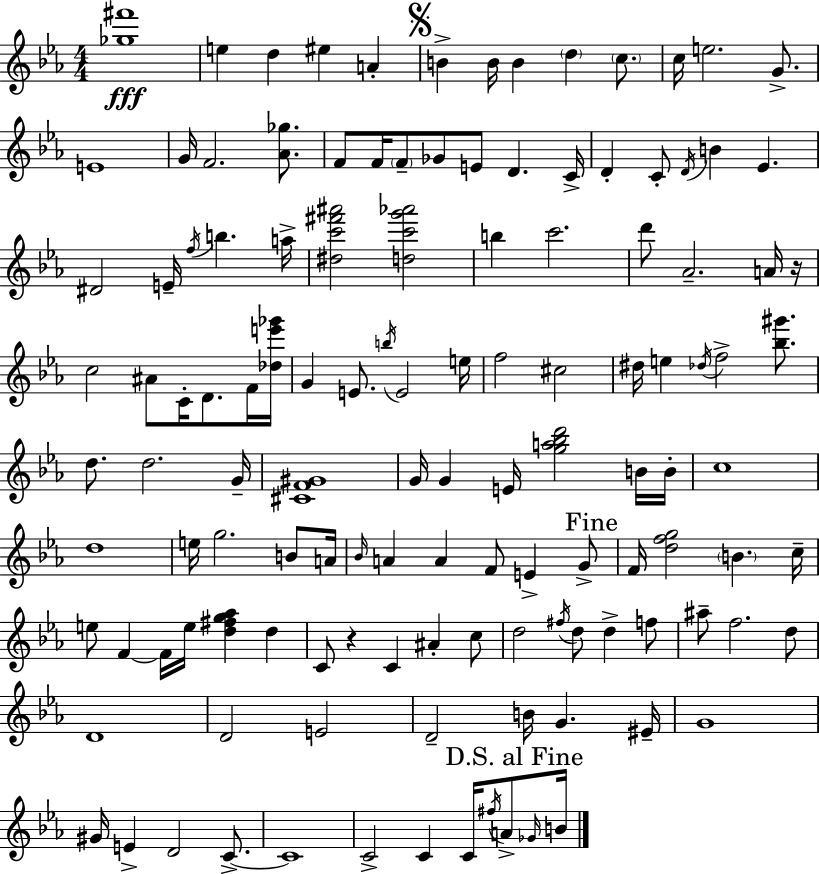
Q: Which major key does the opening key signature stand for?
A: Eb major